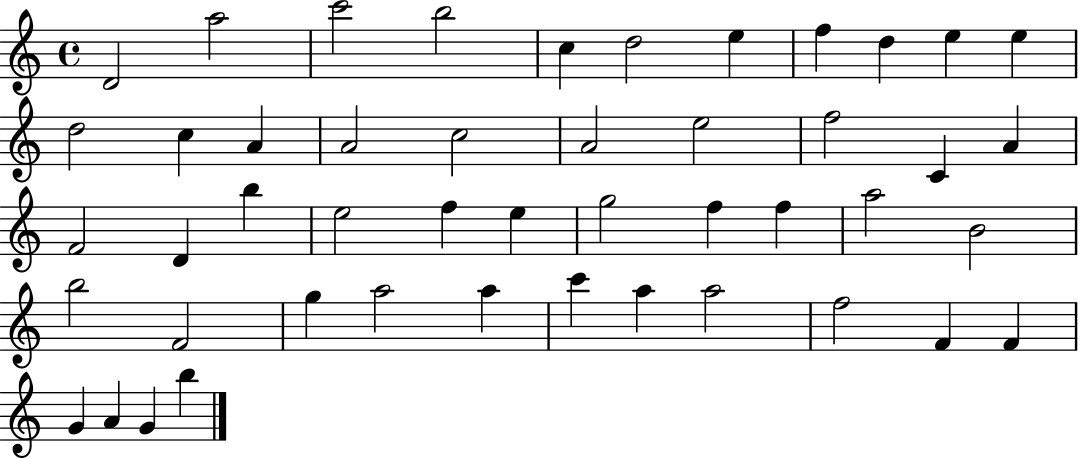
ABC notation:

X:1
T:
M:C
L:1/8
K:C
D4 a4 | c'4 b4 | c2 d4 e2 | f2 d2 e2 e2 |
d4 c2 A2 | A4 c4 | A4 e4 | f4 C2 A2 |
F4 D2 b2 | e4 f2 e2 | g4 f2 f2 | a4 B4 |
b4 F4 | g2 a4 a2 | c'2 a2 a4 | f4 F2 F2 |
G2 A2 G2 b2 |]